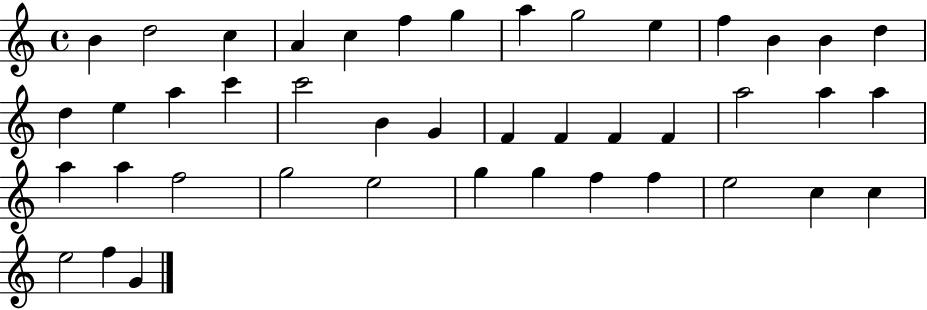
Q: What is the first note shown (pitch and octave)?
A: B4